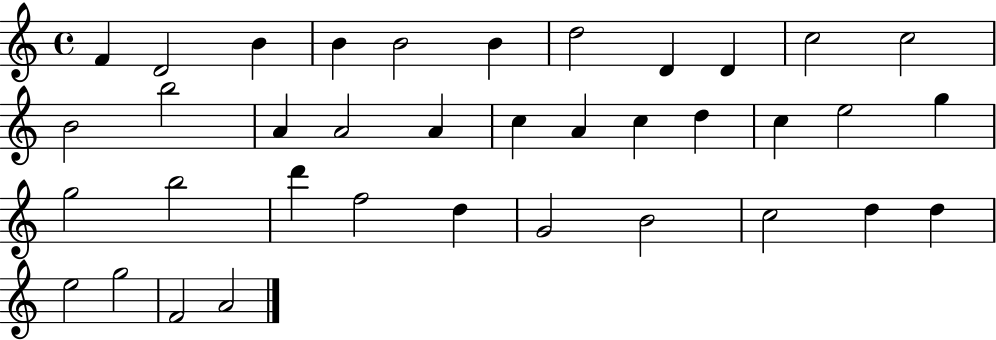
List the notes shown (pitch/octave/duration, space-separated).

F4/q D4/h B4/q B4/q B4/h B4/q D5/h D4/q D4/q C5/h C5/h B4/h B5/h A4/q A4/h A4/q C5/q A4/q C5/q D5/q C5/q E5/h G5/q G5/h B5/h D6/q F5/h D5/q G4/h B4/h C5/h D5/q D5/q E5/h G5/h F4/h A4/h